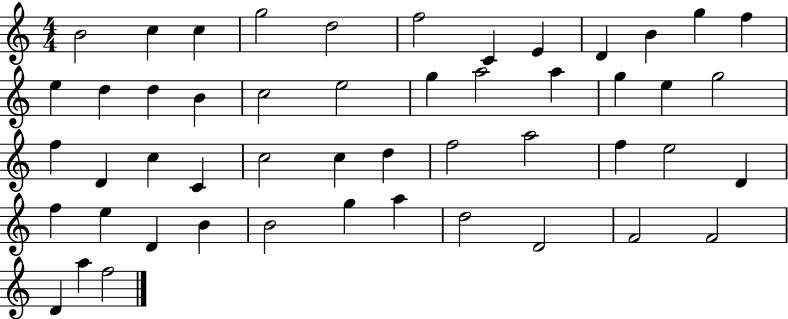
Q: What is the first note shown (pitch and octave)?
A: B4